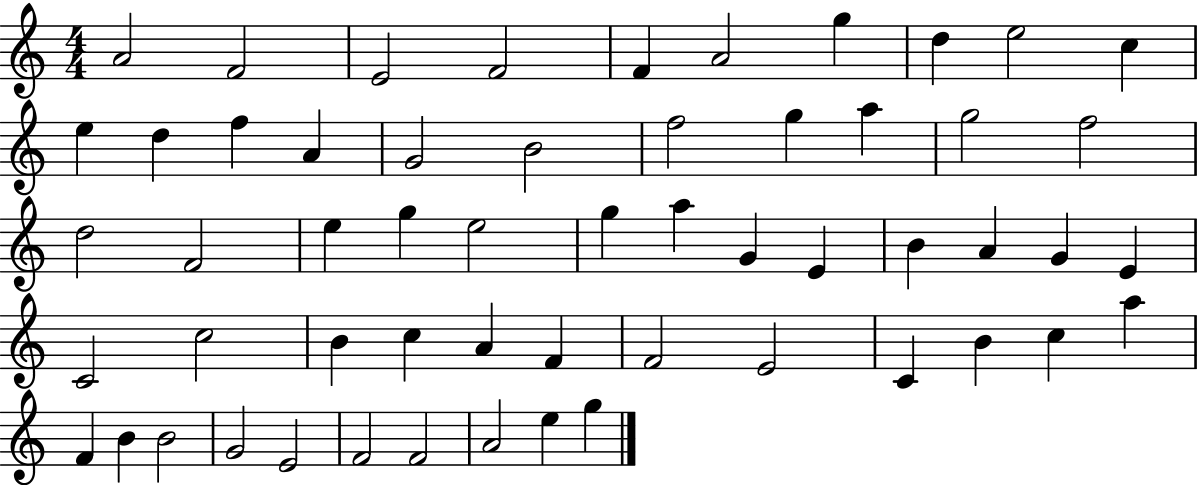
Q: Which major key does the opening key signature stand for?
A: C major